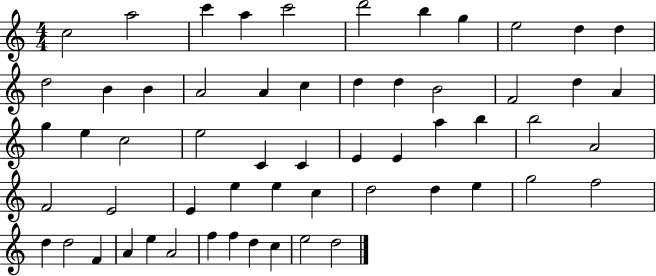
{
  \clef treble
  \numericTimeSignature
  \time 4/4
  \key c \major
  c''2 a''2 | c'''4 a''4 c'''2 | d'''2 b''4 g''4 | e''2 d''4 d''4 | \break d''2 b'4 b'4 | a'2 a'4 c''4 | d''4 d''4 b'2 | f'2 d''4 a'4 | \break g''4 e''4 c''2 | e''2 c'4 c'4 | e'4 e'4 a''4 b''4 | b''2 a'2 | \break f'2 e'2 | e'4 e''4 e''4 c''4 | d''2 d''4 e''4 | g''2 f''2 | \break d''4 d''2 f'4 | a'4 e''4 a'2 | f''4 f''4 d''4 c''4 | e''2 d''2 | \break \bar "|."
}